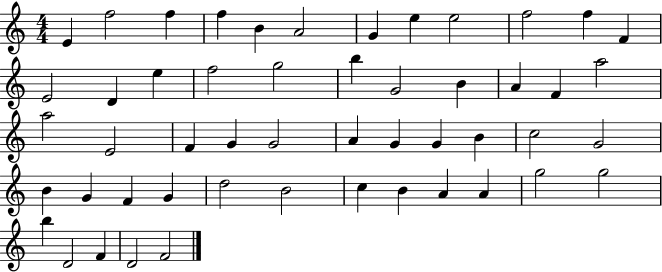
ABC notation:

X:1
T:
M:4/4
L:1/8
K:C
E2 f4 f2 | f2 B2 A4 | G2 e2 e4 | f4 f2 F2 |
E4 D2 e2 | f4 g4 | b2 G4 B2 | A2 F2 a4 |
a4 E4 | F2 G2 G4 | A2 G2 G2 B2 | c4 G4 |
B2 G2 F2 G2 | d4 B4 | c2 B2 A2 A2 | g4 g4 |
b2 D4 F2 | D4 F4 |]